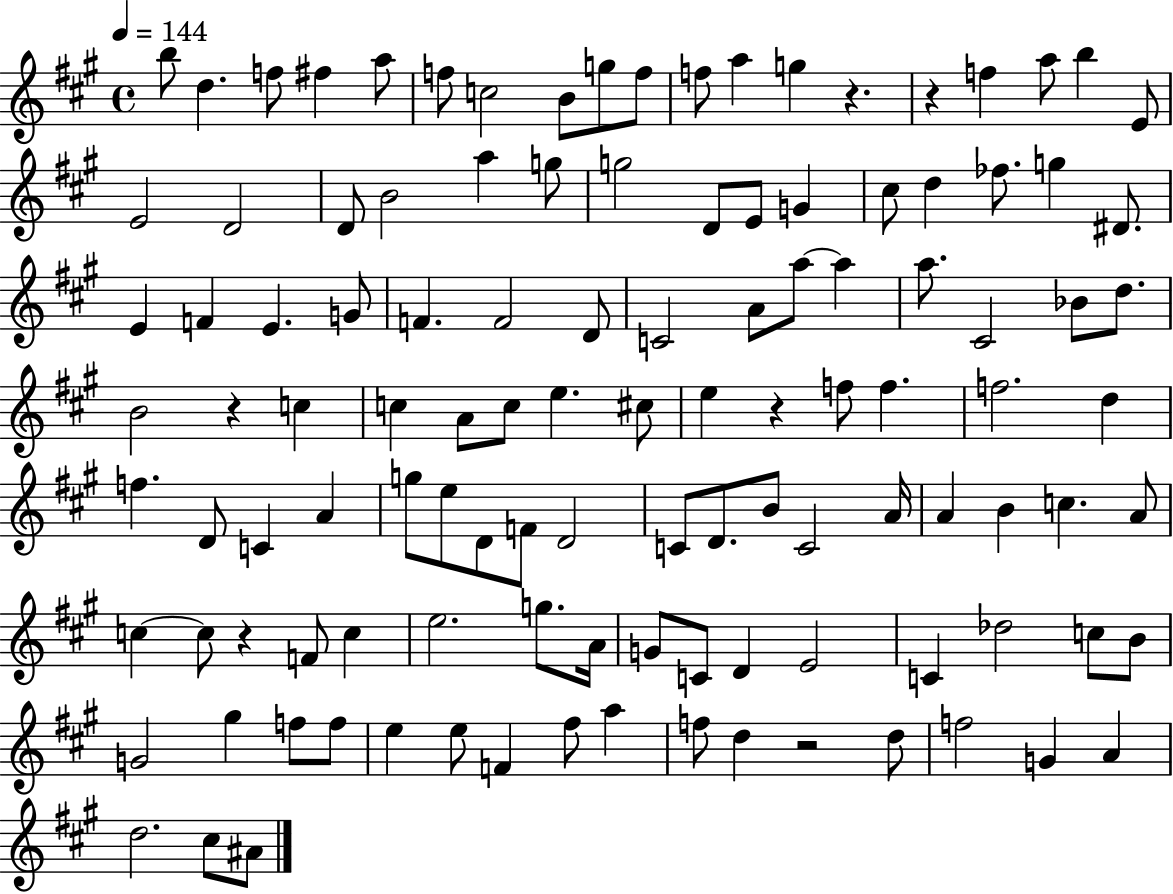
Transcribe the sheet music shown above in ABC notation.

X:1
T:
M:C
L:1/8
Q:1/4=144
K:A
b d3 =f ^f2 a | =f =c4 B =g =f | =f a2 =g2 z3 | z2 =f2 a b2 E |
E4 D4 | D B4 a2 =g | =g4 D E =G2 | c d2 _f3/2 =g2 ^D3/2 |
E2 =F2 E3 =G | =F3 =F4 D | =C4 A a- a2 | a3/2 C4 _B d3/2 |
B4 z2 =c2 | =c2 A =c e3 ^c | e2 z2 =f =f3 | =f6 d2 |
=f3 D =C2 A2 | =g e D =F D4 | =C D3/2 B =C4 A/2 | A2 B2 =c3 A |
=c2- =c z2 =F =c2 | e6 =g3/2 A/2 | =G =C D2 E4 | =C2 _d4 =c B |
=G4 ^g2 =f =f | e2 e =F2 ^f a2 | =f d2 z4 d | =f4 =G2 A2 |
d6 c ^A |]